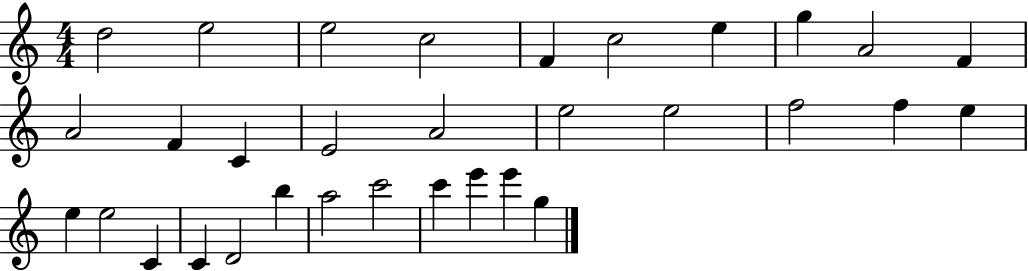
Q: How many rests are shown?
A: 0